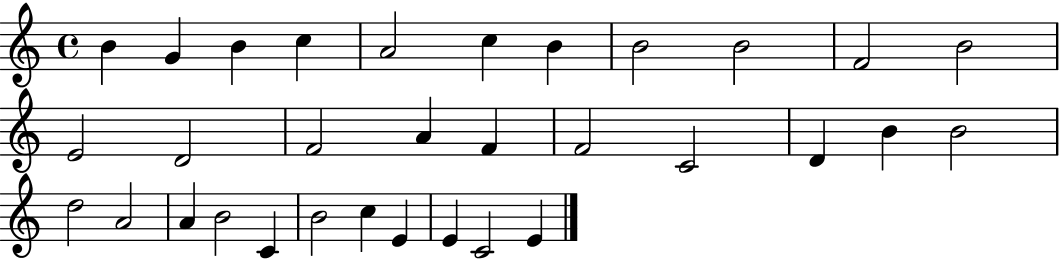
{
  \clef treble
  \time 4/4
  \defaultTimeSignature
  \key c \major
  b'4 g'4 b'4 c''4 | a'2 c''4 b'4 | b'2 b'2 | f'2 b'2 | \break e'2 d'2 | f'2 a'4 f'4 | f'2 c'2 | d'4 b'4 b'2 | \break d''2 a'2 | a'4 b'2 c'4 | b'2 c''4 e'4 | e'4 c'2 e'4 | \break \bar "|."
}